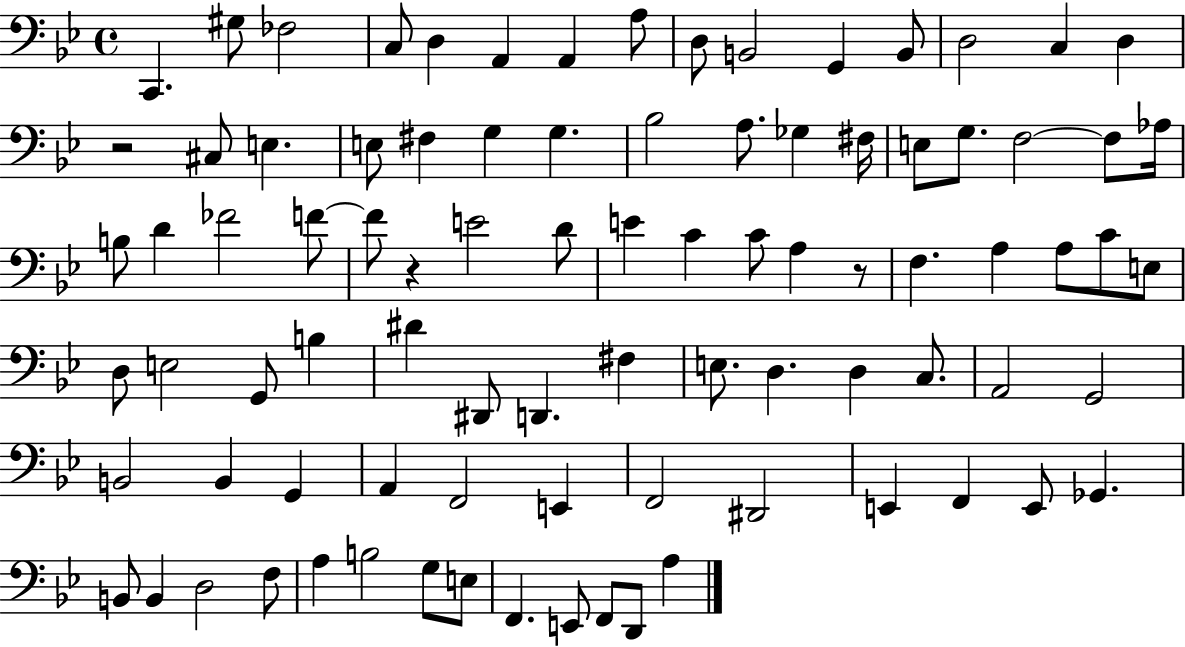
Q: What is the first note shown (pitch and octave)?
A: C2